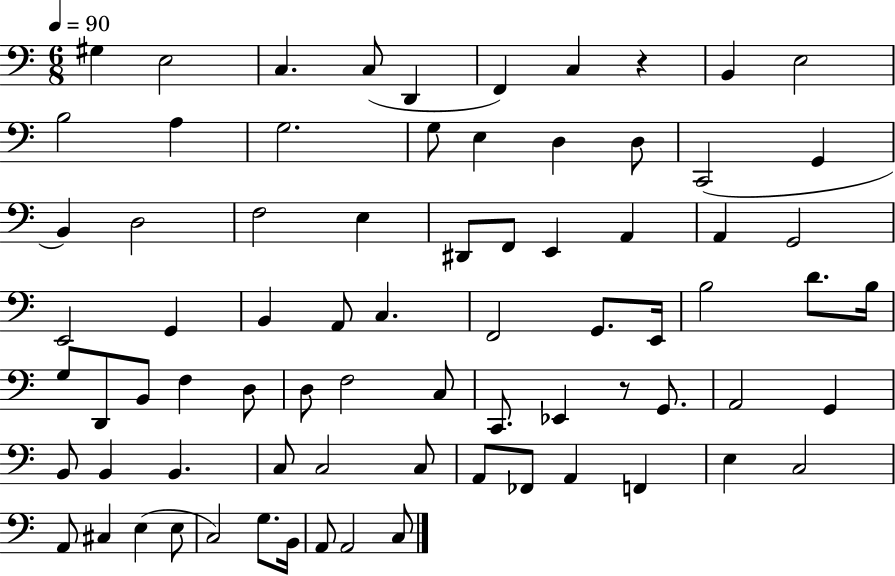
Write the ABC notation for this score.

X:1
T:
M:6/8
L:1/8
Q:1/4=90
K:C clef=bass
^G,2 E,4 | C,3 (C, D,,2 | F,,2) C,2 z2 | B,,2 E,4 |
B,4 A,2 | G,6 | G, E,2 D,2 D, | (C,,4 G,,2 |
B,,2) D,4 | F,4 E,2 | ^D,, F,, E,,2 A,,2 | A,,2 G,,4 |
E,,4 G,,2 | B,,2 A,, C,3 | F,,4 G,,3/2 E,,/2 | B,4 D3/2 B,/2 |
G, D,, B,, F,2 D, | D, F,4 C, | C,,3/2 _E,,2 z G,,3/2 | A,,4 G,,2 |
B,, B,,2 B,,3 | C, C,4 C, | A,, _F,, A,,2 =F,,2 | E,2 C,4 |
A,, ^C,2 (E,2 E, | C,4) G,3/2 B,,/2 | A,, A,,4 C, |]